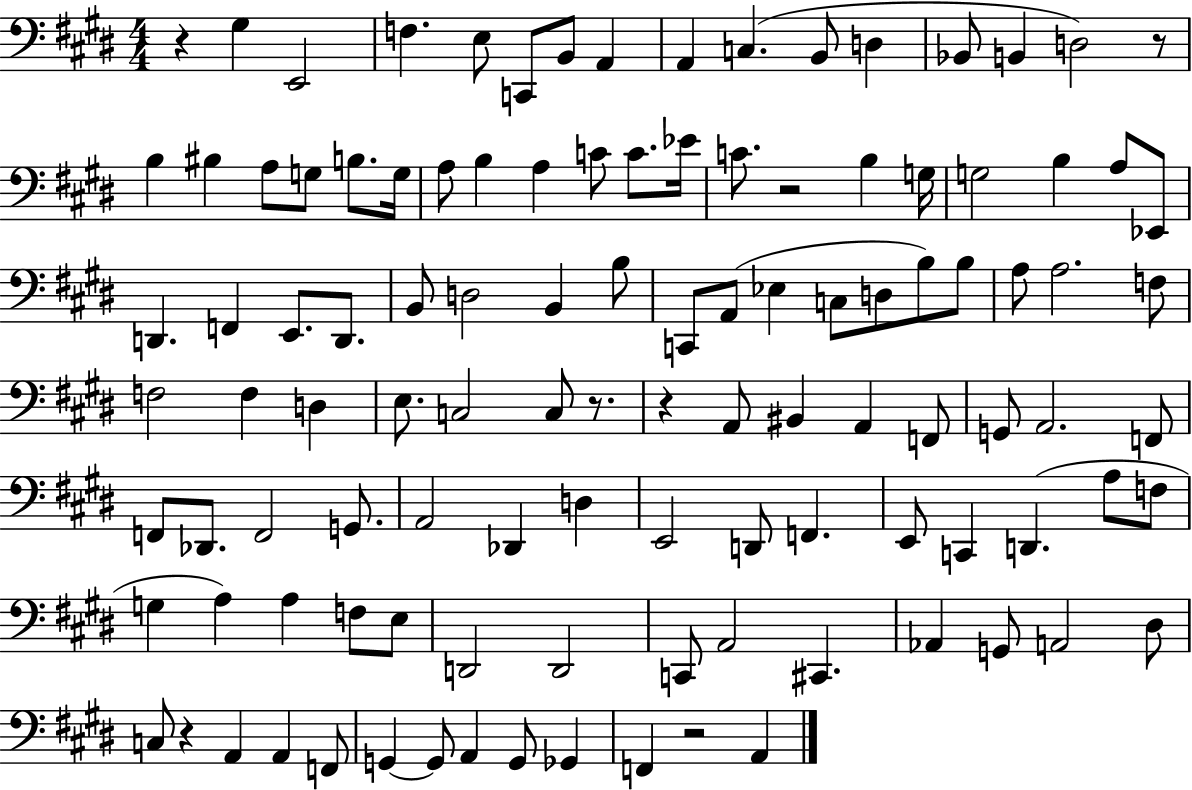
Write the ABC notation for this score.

X:1
T:
M:4/4
L:1/8
K:E clef=bass
z2 G,2 E,,4 | =F,3 E, =C,, B,, A,,2 | A,,2 (=C,3 B,, =D,2 | _B,, =B,,2 =D,4) z |
B,2 ^B,2 A, =G, =B,3/2 =G,/2 | A, B,2 A,2 =C =C3/2 _E/2 | =C3/2 z4 B,2 =G,/2 | =G,4 B,2 A, _E,, |
=D,,3 =F,,2 E,,3/2 =D,,3/2 | B,, =D,4 B,,2 B, | =C,, (A,, _E,2 =C, =D, B,) B, | A, A,6 =F, |
=F,4 =F,2 =D,2 | E,3/2 =C,4 =C, z3/2 | z2 A,, ^B,,2 A,,2 =F,, | =G,, A,,6 =F,, |
=F,, _D,,3/2 =F,,4 =G,,3/2 | A,,4 _D,,2 =D,2 | E,,4 =D,, =F,,3 | E,, =C,,2 (=D,,3 A, =F, |
=G,2 A,2) A,2 =F, E, | =D,,4 =D,,4 | =C,, A,,4 ^C,,3 | _A,,2 =G,, =A,,4 D, |
=C, z2 A,,2 A,,2 =F,, | =G,,2- =G,, A,,2 =G,, _G,,2 | =F,,2 z4 A,,2 |]